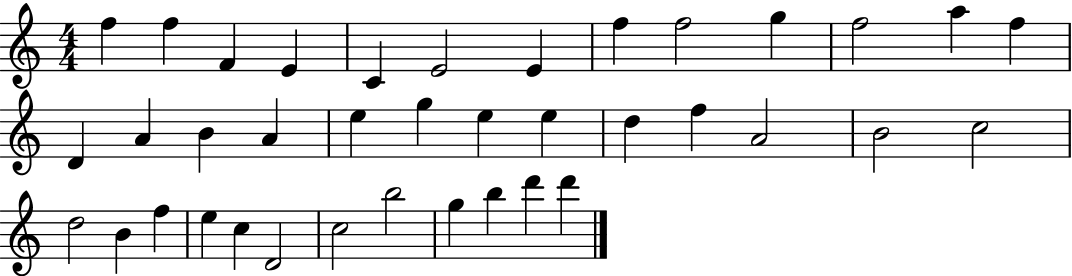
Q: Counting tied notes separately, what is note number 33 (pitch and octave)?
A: C5